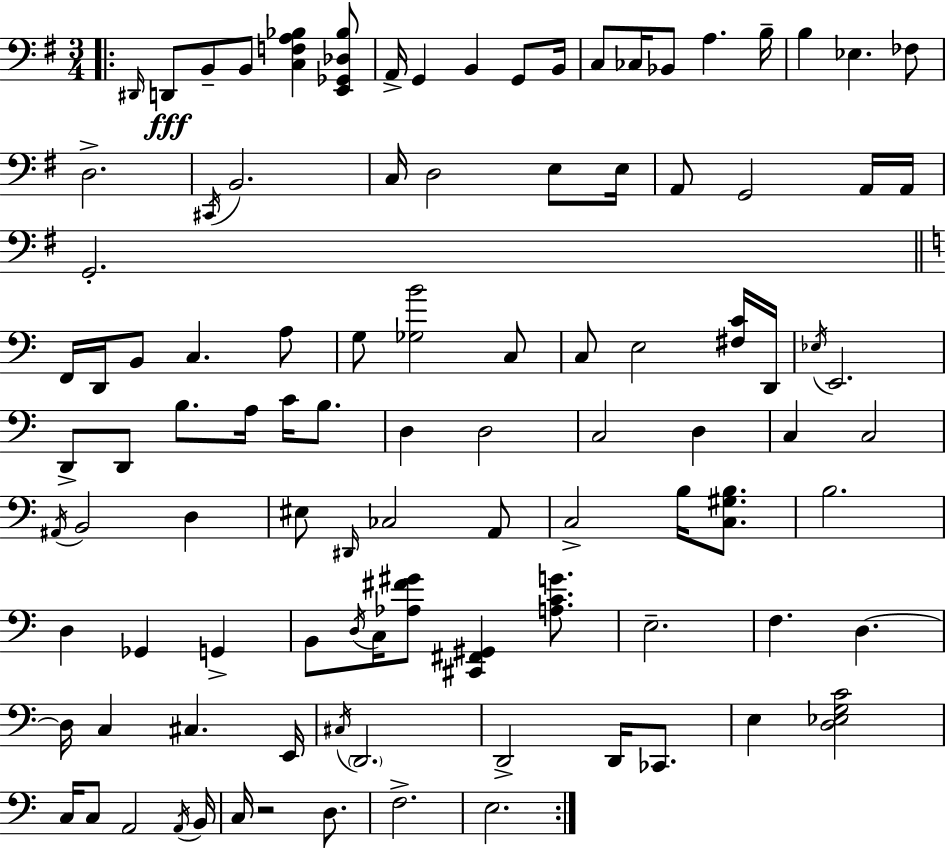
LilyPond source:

{
  \clef bass
  \numericTimeSignature
  \time 3/4
  \key e \minor
  \repeat volta 2 { \bar ".|:" \grace { dis,16 }\fff d,8 b,8-- b,8 <c f a bes>4 <e, ges, des bes>8 | a,16-> g,4 b,4 g,8 b,16 | c8 ces16 bes,8 a4. b16-- | b4 ees4. fes8 | \break d2.-> | \acciaccatura { cis,16 } b,2. | c16 d2 e8 e16 | a,8 g,2 a,16 a,16 | \break g,2.-. | \bar "||" \break \key c \major f,16 d,16 b,8 c4. a8 | g8 <ges b'>2 c8 | c8 e2 <fis c'>16 d,16 | \acciaccatura { ees16 } e,2. | \break d,8-> d,8 b8. a16 c'16 b8. | d4 d2 | c2 d4 | c4 c2 | \break \acciaccatura { ais,16 } b,2 d4 | eis8 \grace { dis,16 } ces2 a,8 | c2-> b16 <c gis b>8. | b2. | \break d4 ges,4 g,4-> | b,8 \acciaccatura { d16 } c16 <aes fis' gis'>8 <cis, fis, gis,>4 <a c' g'>8. | e2.-- | f4. d4.~ | \break d16 c4 cis4. e,16 | \acciaccatura { cis16 } \parenthesize d,2. | d,2-> d,16 ces,8. | e4 <d ees g c'>2 | \break c16 c8 a,2 \acciaccatura { a,16 } b,16 | c16 r2 d8. | f2.-> | e2. | \break }
}